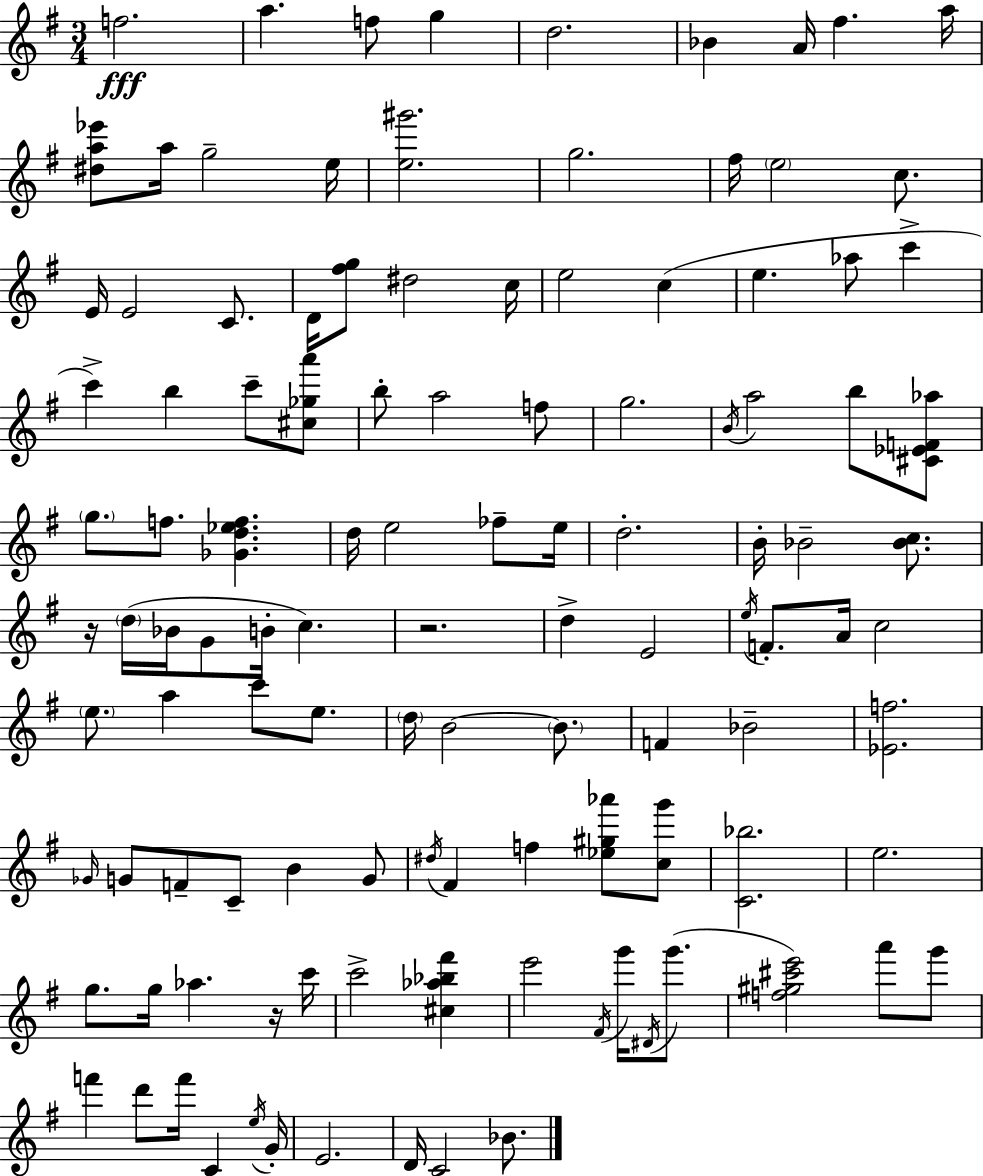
{
  \clef treble
  \numericTimeSignature
  \time 3/4
  \key e \minor
  f''2.\fff | a''4. f''8 g''4 | d''2. | bes'4 a'16 fis''4. a''16 | \break <dis'' a'' ees'''>8 a''16 g''2-- e''16 | <e'' gis'''>2. | g''2. | fis''16 \parenthesize e''2 c''8. | \break e'16 e'2 c'8. | d'16 <fis'' g''>8 dis''2 c''16 | e''2 c''4( | e''4. aes''8 c'''4-> | \break c'''4->) b''4 c'''8-- <cis'' ges'' a'''>8 | b''8-. a''2 f''8 | g''2. | \acciaccatura { b'16 } a''2 b''8 <cis' ees' f' aes''>8 | \break \parenthesize g''8. f''8. <ges' d'' ees'' f''>4. | d''16 e''2 fes''8-- e''16 | d''2.-. | b'16-. bes'2-- <bes' c''>8. | \break r16 \parenthesize d''16( bes'16 g'8 b'16-. c''4.) | r2. | d''4-> e'2 | \acciaccatura { e''16 } f'8.-. a'16 c''2 | \break \parenthesize e''8. a''4 c'''8 e''8. | \parenthesize d''16 b'2~ \parenthesize b'8. | f'4 bes'2-- | <ees' f''>2. | \break \grace { ges'16 } g'8 f'8-- c'8-- b'4 g'8 | \acciaccatura { dis''16 } fis'4 f''4 <ees'' gis'' aes'''>8 <c'' g'''>8 | <c' bes''>2. | e''2. | \break g''8. g''16 aes''4. r16 c'''16 | c'''2-> <cis'' aes'' bes'' fis'''>4 | e'''2 \acciaccatura { fis'16 } g'''16 \acciaccatura { dis'16 }( g'''8. | <f'' gis'' cis''' e'''>2) a'''8 g'''8 | \break f'''4 d'''8 f'''16 c'4 \acciaccatura { e''16 } g'16-. | e'2. | d'16 c'2 bes'8. | \bar "|."
}